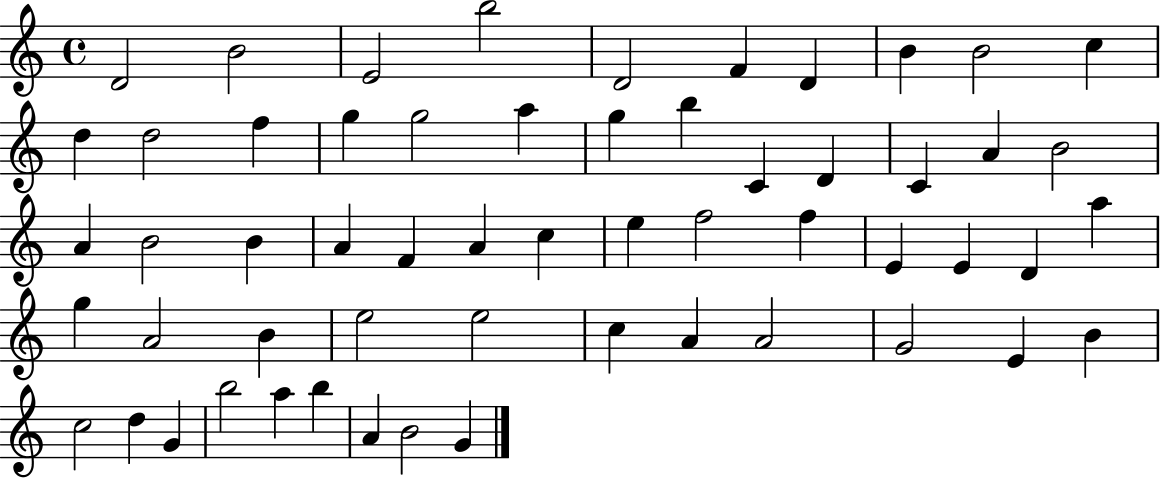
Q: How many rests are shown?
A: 0